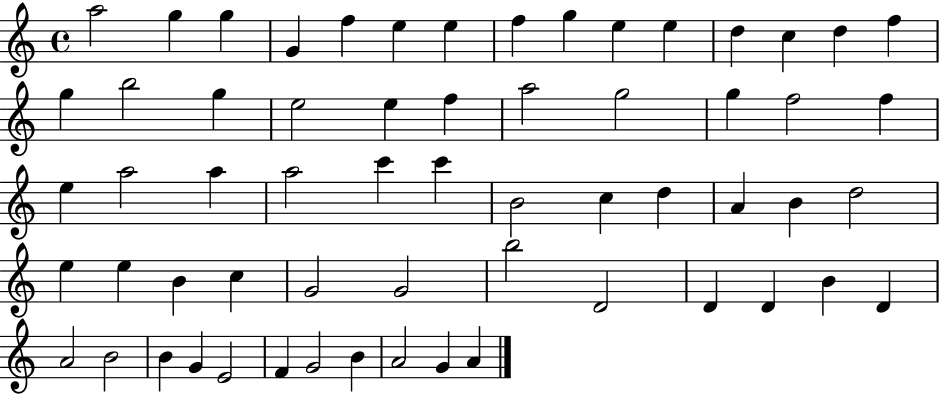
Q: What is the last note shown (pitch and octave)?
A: A4